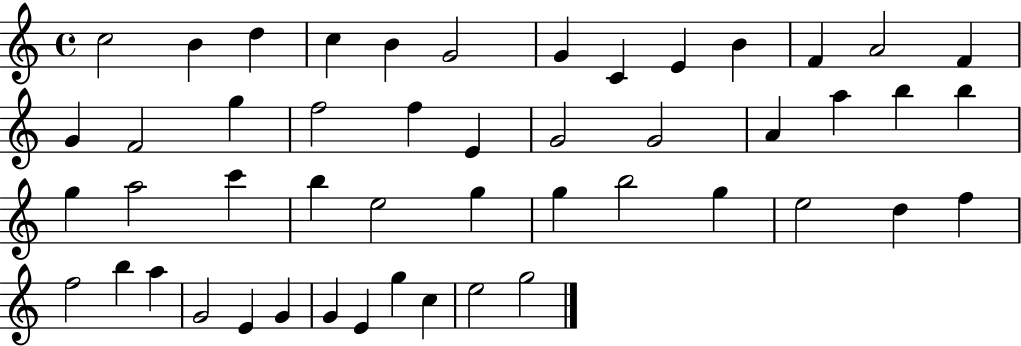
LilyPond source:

{
  \clef treble
  \time 4/4
  \defaultTimeSignature
  \key c \major
  c''2 b'4 d''4 | c''4 b'4 g'2 | g'4 c'4 e'4 b'4 | f'4 a'2 f'4 | \break g'4 f'2 g''4 | f''2 f''4 e'4 | g'2 g'2 | a'4 a''4 b''4 b''4 | \break g''4 a''2 c'''4 | b''4 e''2 g''4 | g''4 b''2 g''4 | e''2 d''4 f''4 | \break f''2 b''4 a''4 | g'2 e'4 g'4 | g'4 e'4 g''4 c''4 | e''2 g''2 | \break \bar "|."
}